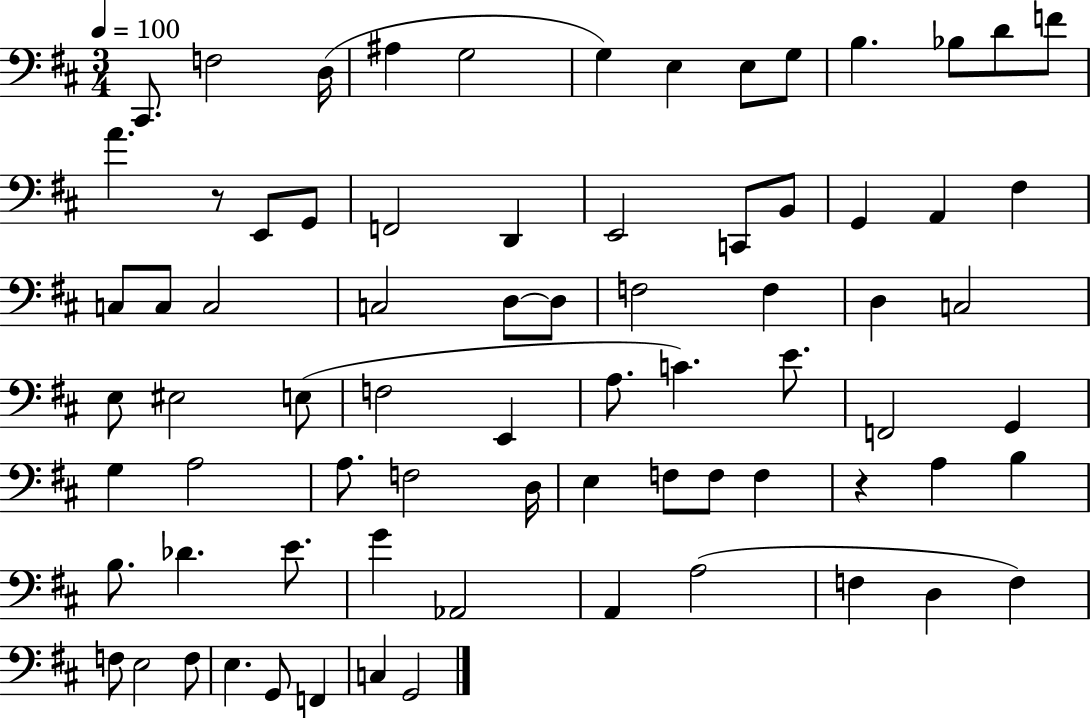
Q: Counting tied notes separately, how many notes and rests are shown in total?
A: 75